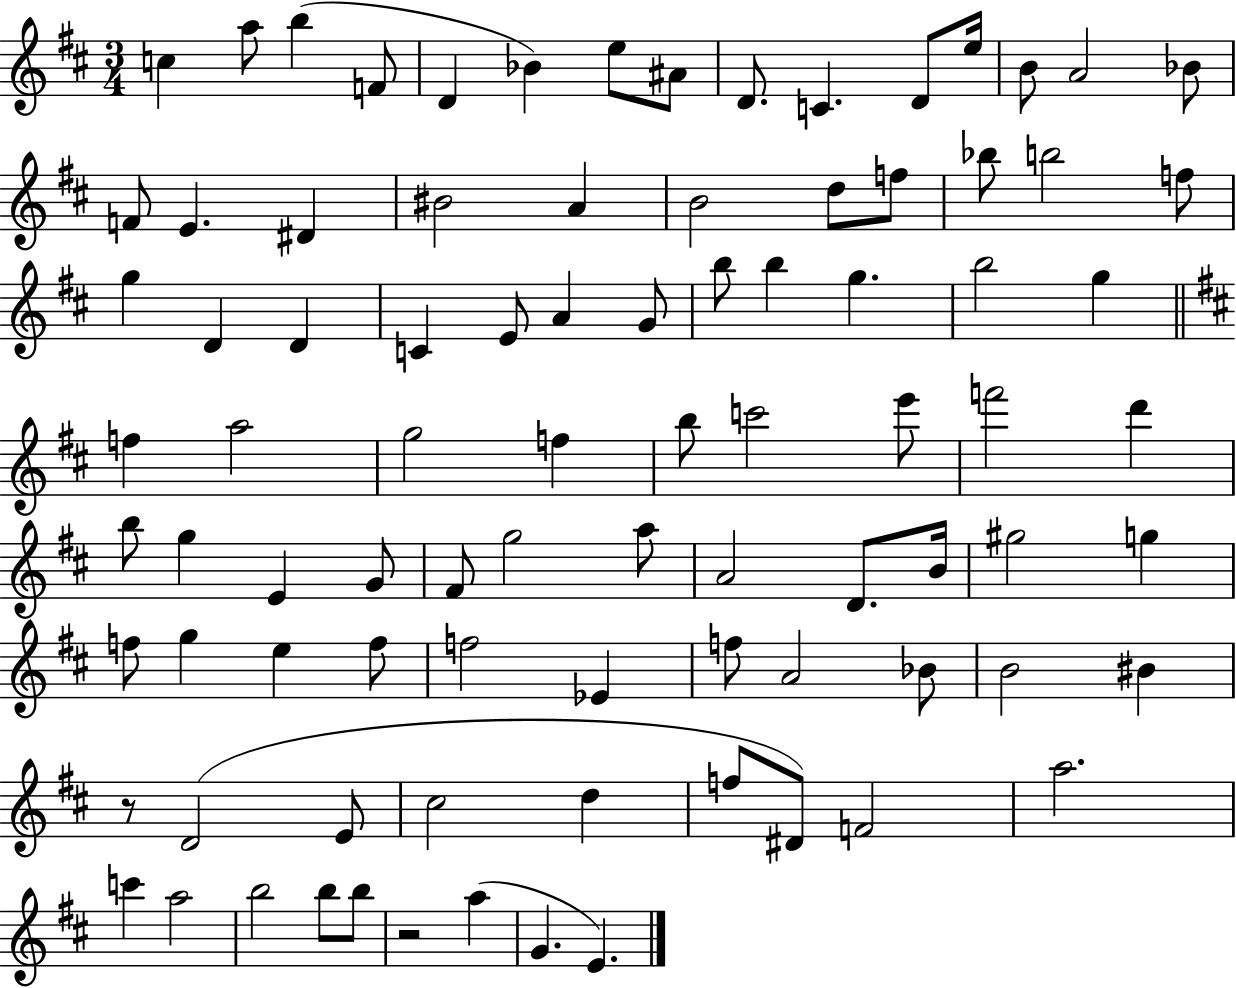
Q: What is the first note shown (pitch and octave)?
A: C5